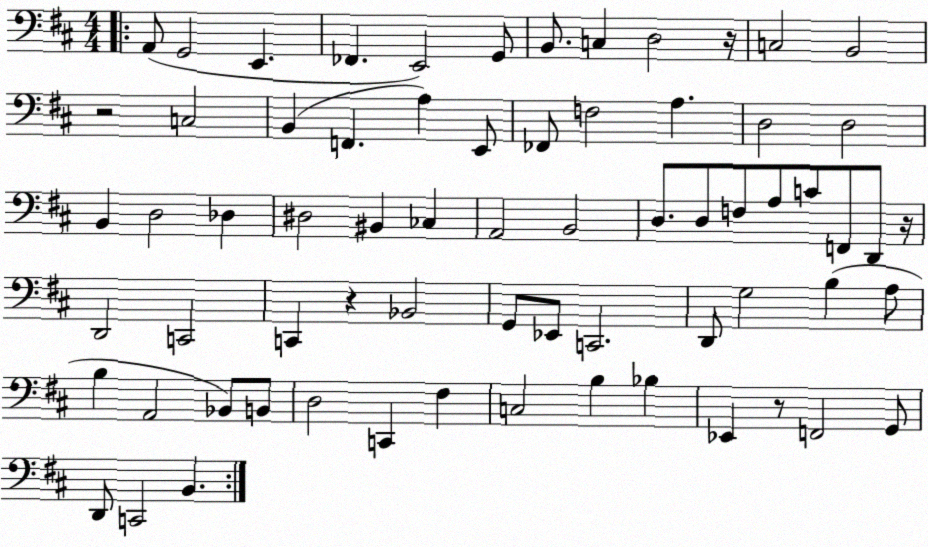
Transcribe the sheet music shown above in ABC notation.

X:1
T:
M:4/4
L:1/8
K:D clef=bass
|: (A,, G,,4 E,,3 | _F,,3 E,,4) G,, | B,,3/2 =C,2 D,4 z/2 | =C,4 B,,4 |
z4 =C,4 | (B,,2 =F,,3 A,2) E,, | _F,, =F,4 A,3 | D,4 D,4 |
B,,2 D,4 _D,2 | ^D,4 ^B,,2 _C,2 | A,,4 B,,4 | D,3/2 D, =F, A, =C =F,, D,, z/2 |
D,,4 =C,,4 | =C,,2 z2 _B,,4 | G,, _E,, =C,,6 | D,, G,4 (B,2 A, |
B,2 A,,4 _B,,) =B,, | D,4 =C,,2 F,2 | =C,4 B,2 _B,2 | _E,,2 z =F,,4 G,, |
D,, =C,,4 B,,3 :|